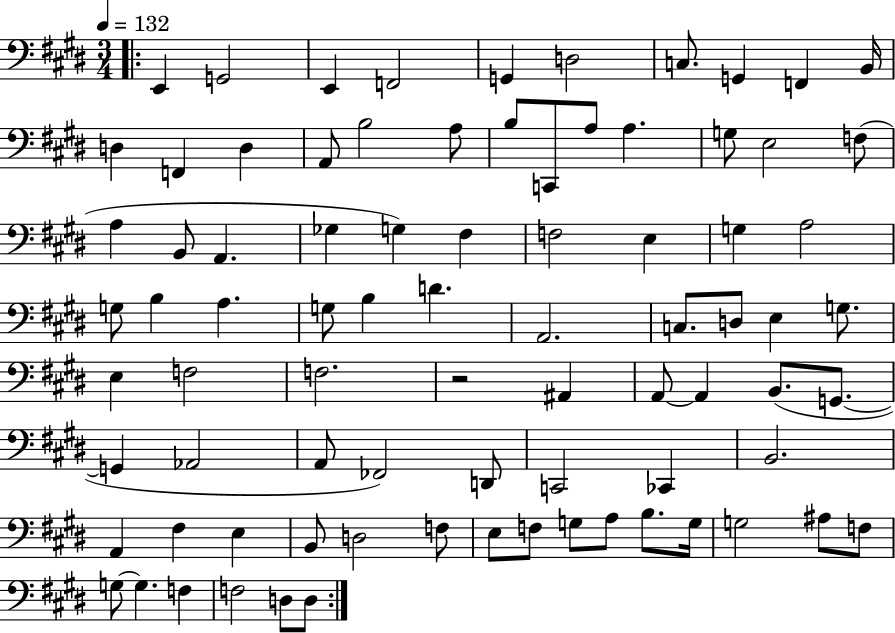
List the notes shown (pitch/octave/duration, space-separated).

E2/q G2/h E2/q F2/h G2/q D3/h C3/e. G2/q F2/q B2/s D3/q F2/q D3/q A2/e B3/h A3/e B3/e C2/e A3/e A3/q. G3/e E3/h F3/e A3/q B2/e A2/q. Gb3/q G3/q F#3/q F3/h E3/q G3/q A3/h G3/e B3/q A3/q. G3/e B3/q D4/q. A2/h. C3/e. D3/e E3/q G3/e. E3/q F3/h F3/h. R/h A#2/q A2/e A2/q B2/e. G2/e. G2/q Ab2/h A2/e Fb2/h D2/e C2/h Cb2/q B2/h. A2/q F#3/q E3/q B2/e D3/h F3/e E3/e F3/e G3/e A3/e B3/e. G3/s G3/h A#3/e F3/e G3/e G3/q. F3/q F3/h D3/e D3/e